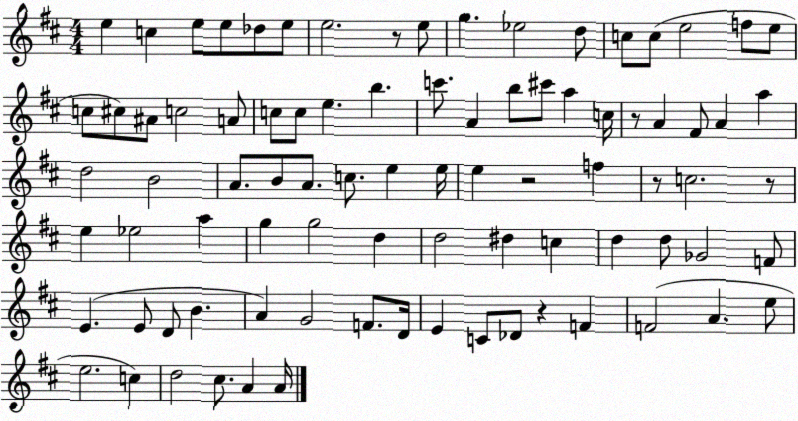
X:1
T:
M:4/4
L:1/8
K:D
e2 =c2 e e _d e | e6 z e | g3 _e4 d | =c (=c e4 =f e |
=c ^c) ^A =c4 =A | =c =c e3 b3 | =c'3/2 A2 b ^c' a2 =c/2 | z A2 F A2 a2 |
d4 B4 | A3/2 B A3/2 =c3/2 e2 e/2 | e2 z4 =f2 | z =c6 z |
e2 _e4 a2 | g2 g4 d2 | d4 ^d2 =c2 | d2 d _G4 =F |
(E3 E D B3 | A2) G4 =F3/2 D/2 | E2 =C _D z2 =F2 | (=F4 A3 e |
e6 =c2) | d4 c3/2 A2 A/2 |]